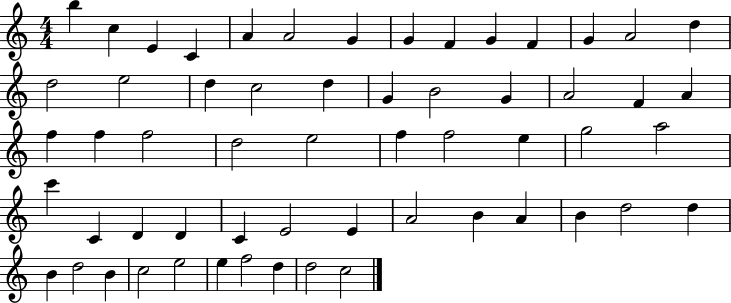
B5/q C5/q E4/q C4/q A4/q A4/h G4/q G4/q F4/q G4/q F4/q G4/q A4/h D5/q D5/h E5/h D5/q C5/h D5/q G4/q B4/h G4/q A4/h F4/q A4/q F5/q F5/q F5/h D5/h E5/h F5/q F5/h E5/q G5/h A5/h C6/q C4/q D4/q D4/q C4/q E4/h E4/q A4/h B4/q A4/q B4/q D5/h D5/q B4/q D5/h B4/q C5/h E5/h E5/q F5/h D5/q D5/h C5/h